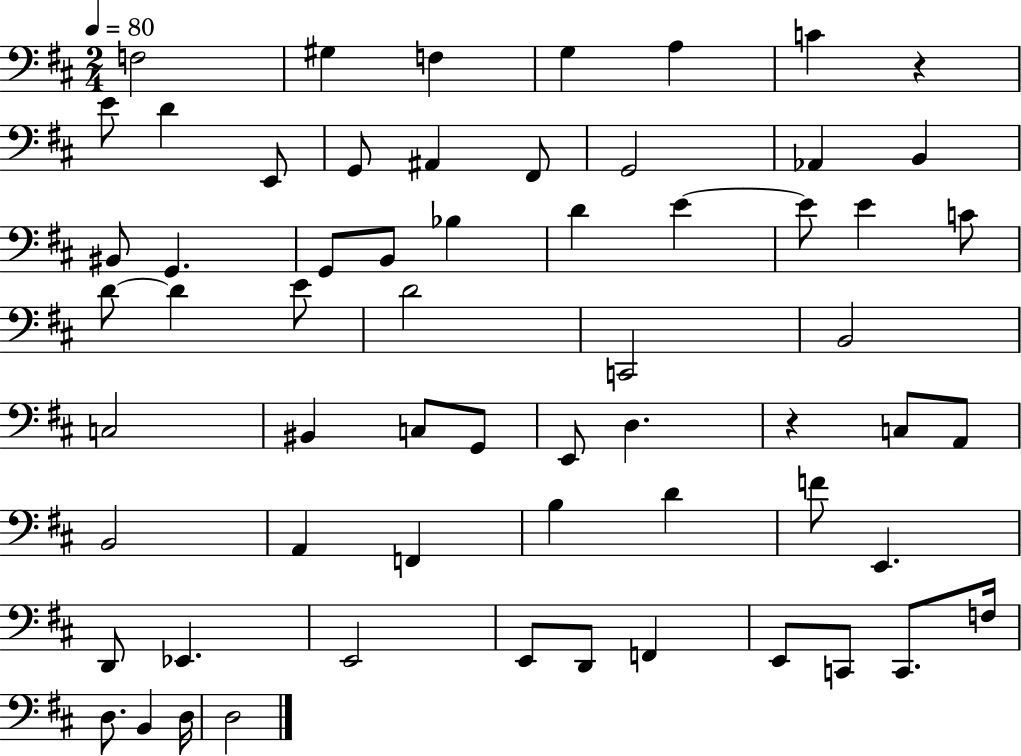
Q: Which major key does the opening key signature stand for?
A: D major